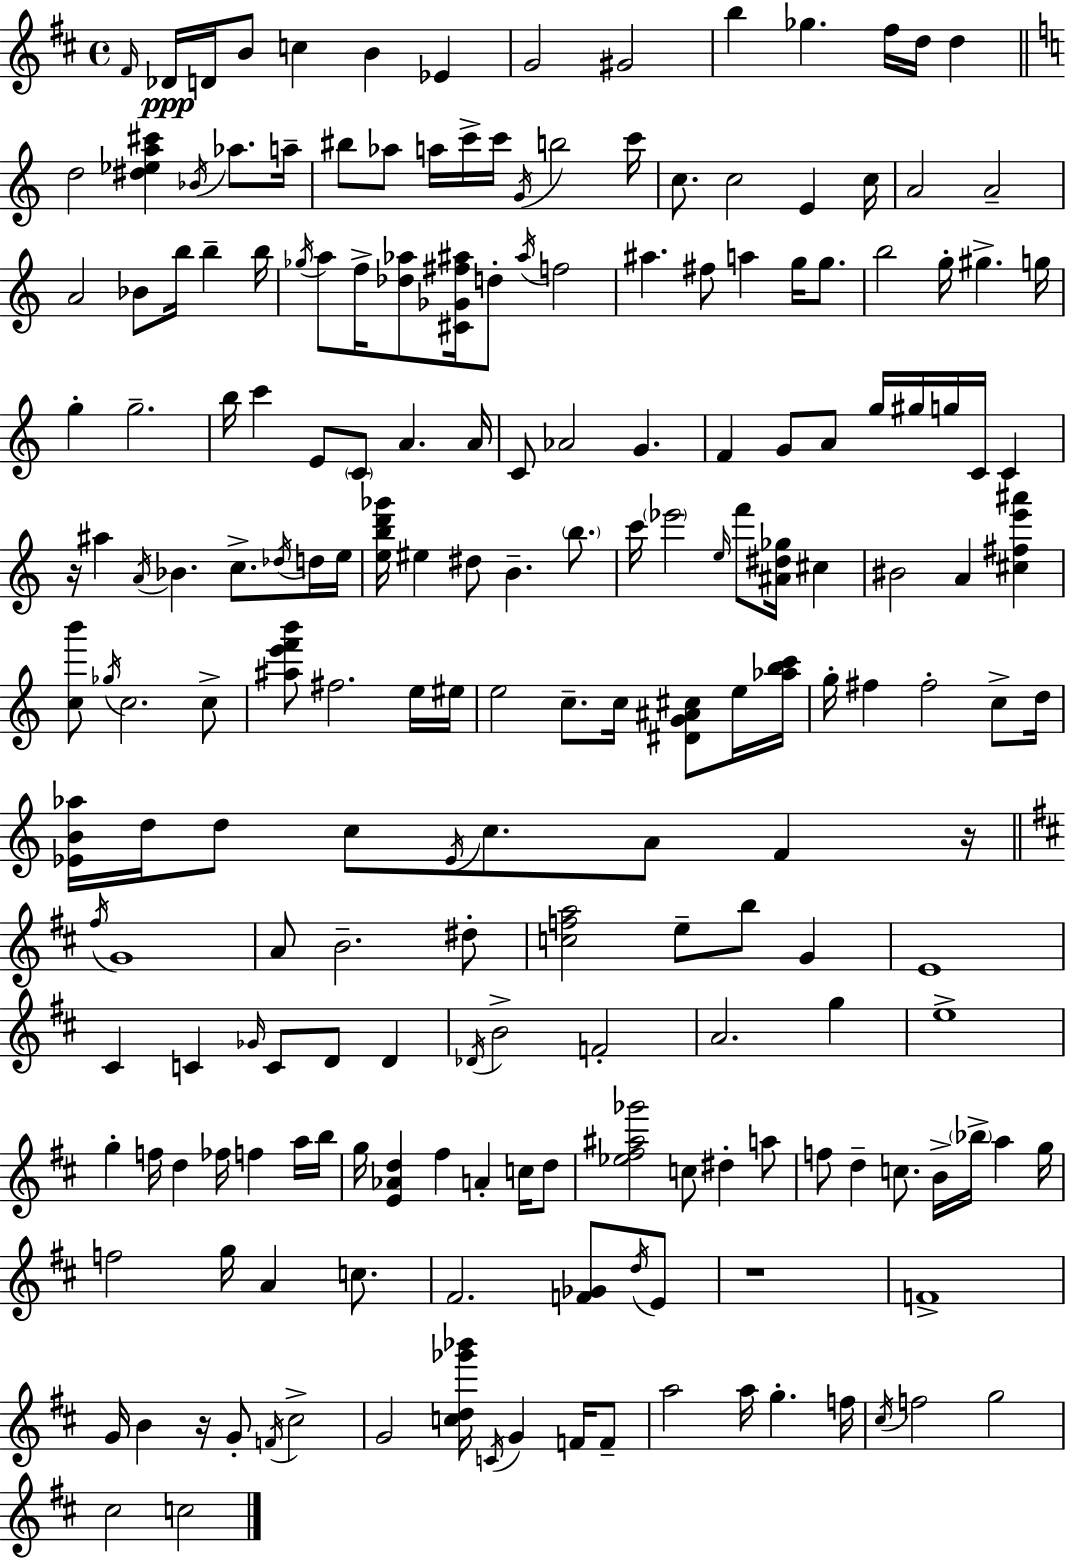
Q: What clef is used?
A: treble